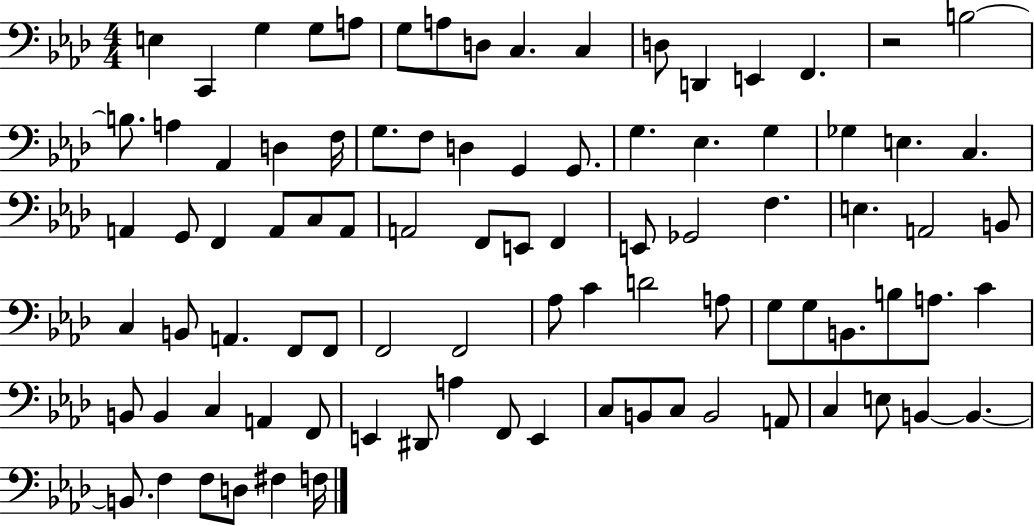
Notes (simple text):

E3/q C2/q G3/q G3/e A3/e G3/e A3/e D3/e C3/q. C3/q D3/e D2/q E2/q F2/q. R/h B3/h B3/e. A3/q Ab2/q D3/q F3/s G3/e. F3/e D3/q G2/q G2/e. G3/q. Eb3/q. G3/q Gb3/q E3/q. C3/q. A2/q G2/e F2/q A2/e C3/e A2/e A2/h F2/e E2/e F2/q E2/e Gb2/h F3/q. E3/q. A2/h B2/e C3/q B2/e A2/q. F2/e F2/e F2/h F2/h Ab3/e C4/q D4/h A3/e G3/e G3/e B2/e. B3/e A3/e. C4/q B2/e B2/q C3/q A2/q F2/e E2/q D#2/e A3/q F2/e E2/q C3/e B2/e C3/e B2/h A2/e C3/q E3/e B2/q B2/q. B2/e. F3/q F3/e D3/e F#3/q F3/s